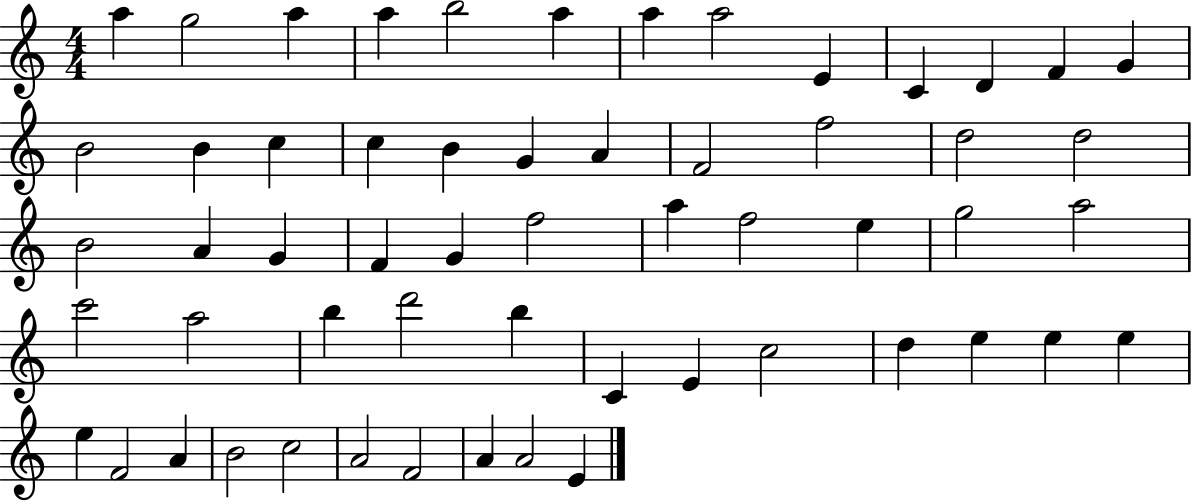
{
  \clef treble
  \numericTimeSignature
  \time 4/4
  \key c \major
  a''4 g''2 a''4 | a''4 b''2 a''4 | a''4 a''2 e'4 | c'4 d'4 f'4 g'4 | \break b'2 b'4 c''4 | c''4 b'4 g'4 a'4 | f'2 f''2 | d''2 d''2 | \break b'2 a'4 g'4 | f'4 g'4 f''2 | a''4 f''2 e''4 | g''2 a''2 | \break c'''2 a''2 | b''4 d'''2 b''4 | c'4 e'4 c''2 | d''4 e''4 e''4 e''4 | \break e''4 f'2 a'4 | b'2 c''2 | a'2 f'2 | a'4 a'2 e'4 | \break \bar "|."
}